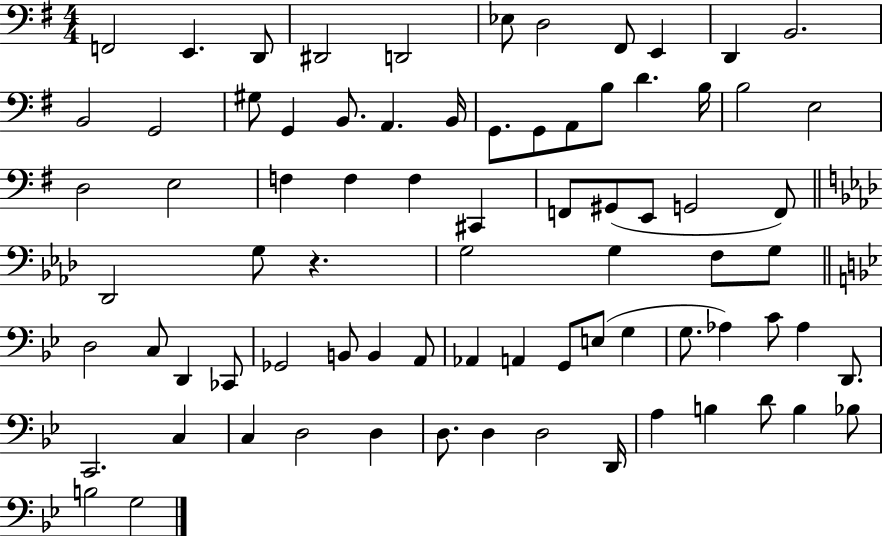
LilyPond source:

{
  \clef bass
  \numericTimeSignature
  \time 4/4
  \key g \major
  f,2 e,4. d,8 | dis,2 d,2 | ees8 d2 fis,8 e,4 | d,4 b,2. | \break b,2 g,2 | gis8 g,4 b,8. a,4. b,16 | g,8. g,8 a,8 b8 d'4. b16 | b2 e2 | \break d2 e2 | f4 f4 f4 cis,4 | f,8 gis,8( e,8 g,2 f,8) | \bar "||" \break \key aes \major des,2 g8 r4. | g2 g4 f8 g8 | \bar "||" \break \key g \minor d2 c8 d,4 ces,8 | ges,2 b,8 b,4 a,8 | aes,4 a,4 g,8 e8( g4 | g8. aes4) c'8 aes4 d,8. | \break c,2. c4 | c4 d2 d4 | d8. d4 d2 d,16 | a4 b4 d'8 b4 bes8 | \break b2 g2 | \bar "|."
}